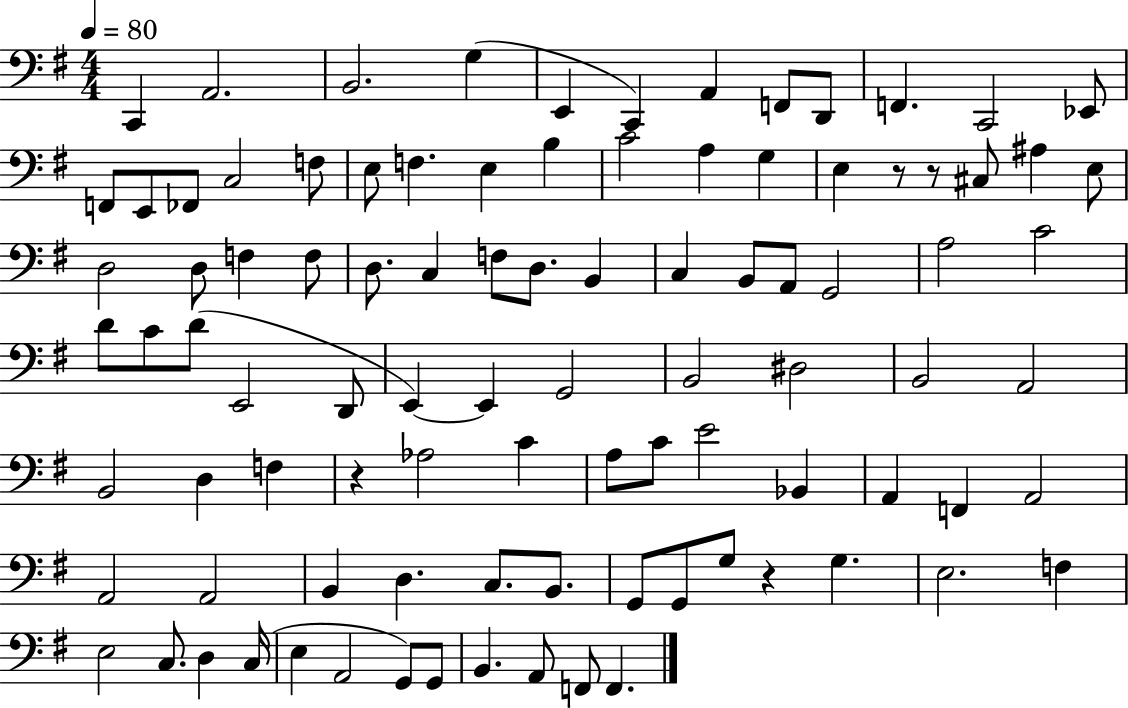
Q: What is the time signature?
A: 4/4